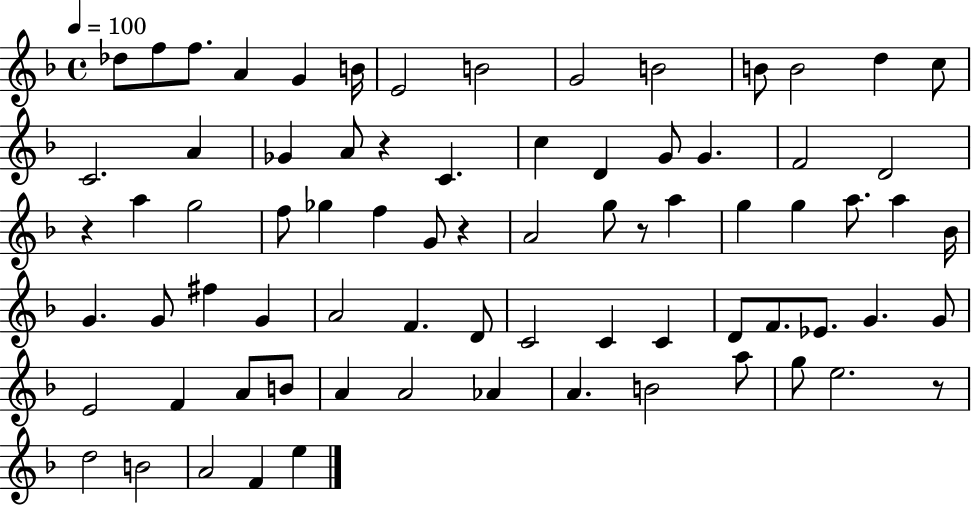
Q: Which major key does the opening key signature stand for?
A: F major